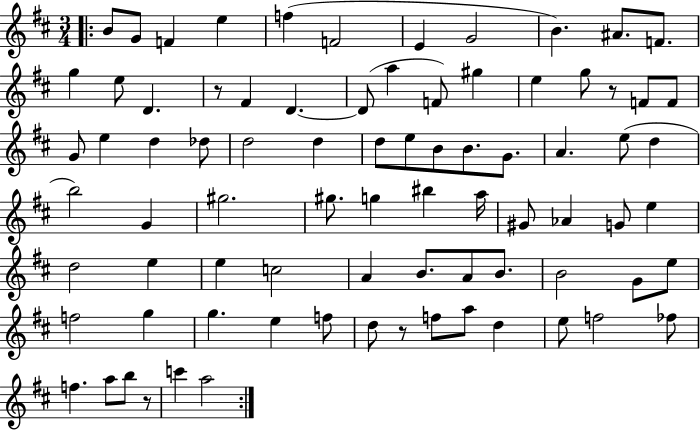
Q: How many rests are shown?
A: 4